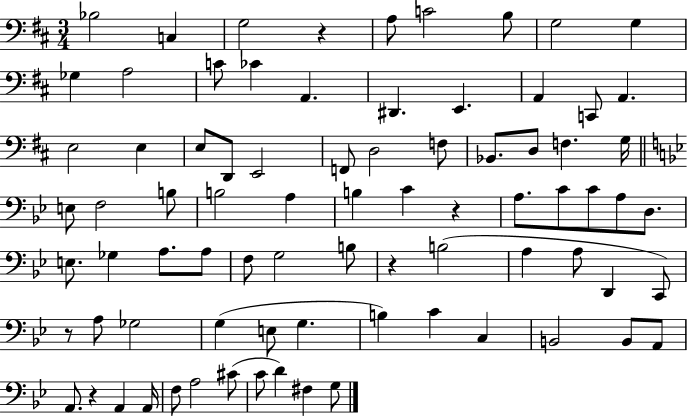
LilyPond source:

{
  \clef bass
  \numericTimeSignature
  \time 3/4
  \key d \major
  bes2 c4 | g2 r4 | a8 c'2 b8 | g2 g4 | \break ges4 a2 | c'8 ces'4 a,4. | dis,4. e,4. | a,4 c,8 a,4. | \break e2 e4 | e8 d,8 e,2 | f,8 d2 f8 | bes,8. d8 f4. g16 | \break \bar "||" \break \key bes \major e8 f2 b8 | b2 a4 | b4 c'4 r4 | a8. c'8 c'8 a8 d8. | \break e8. ges4 a8. a8 | f8 g2 b8 | r4 b2( | a4 a8 d,4 c,8) | \break r8 a8 ges2 | g4( e8 g4. | b4) c'4 c4 | b,2 b,8 a,8 | \break a,8. r4 a,4 a,16 | f8 a2 cis'8( | c'8 d'4) fis4 g8 | \bar "|."
}